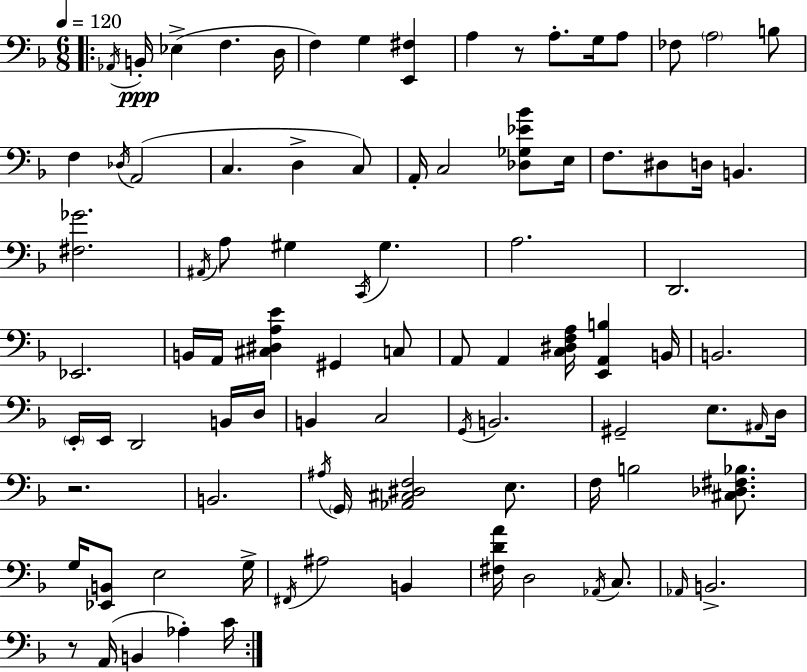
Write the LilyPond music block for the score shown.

{
  \clef bass
  \numericTimeSignature
  \time 6/8
  \key d \minor
  \tempo 4 = 120
  \repeat volta 2 { \bar ".|:" \acciaccatura { aes,16 }\ppp b,16-. ees4->( f4. d16 | f4) g4 <e, fis>4 | a4 r8 a8.-. g16 a8 | fes8 \parenthesize a2 b8 | \break f4 \acciaccatura { des16 }( a,2 | c4. d4-> c8) | a,16-. c2 <des ges ees' bes'>8 e16 | f8. dis8 d16 b,4. | \break <fis ges'>2. | \acciaccatura { ais,16 } a8 gis4 \acciaccatura { c,16 } gis4. | a2. | d,2. | \break ees,2. | b,16 a,16 <cis dis a e'>4 gis,4 c8 | a,8 a,4 <c dis f a>16 <e, a, b>4 b,16 | b,2. | \break \parenthesize e,16-. e,16 d,2 b,16 d16 | b,4 c2 | \acciaccatura { g,16 } b,2. | gis,2-- e8. \grace { ais,16 } d16 | \break r2. | b,2. | \acciaccatura { ais16 } \parenthesize g,16 <aes, cis dis f>2 e8. | f16 b2 <cis des fis bes>8. | \break g16 <ees, b,>8 e2 g16-> | \acciaccatura { fis,16 } ais2 b,4 | <fis d' a'>16 d2 \acciaccatura { aes,16 } c8. | \grace { aes,16 } b,2.-> | \break r8 a,16( b,4 aes4-.) c'16 | }
}